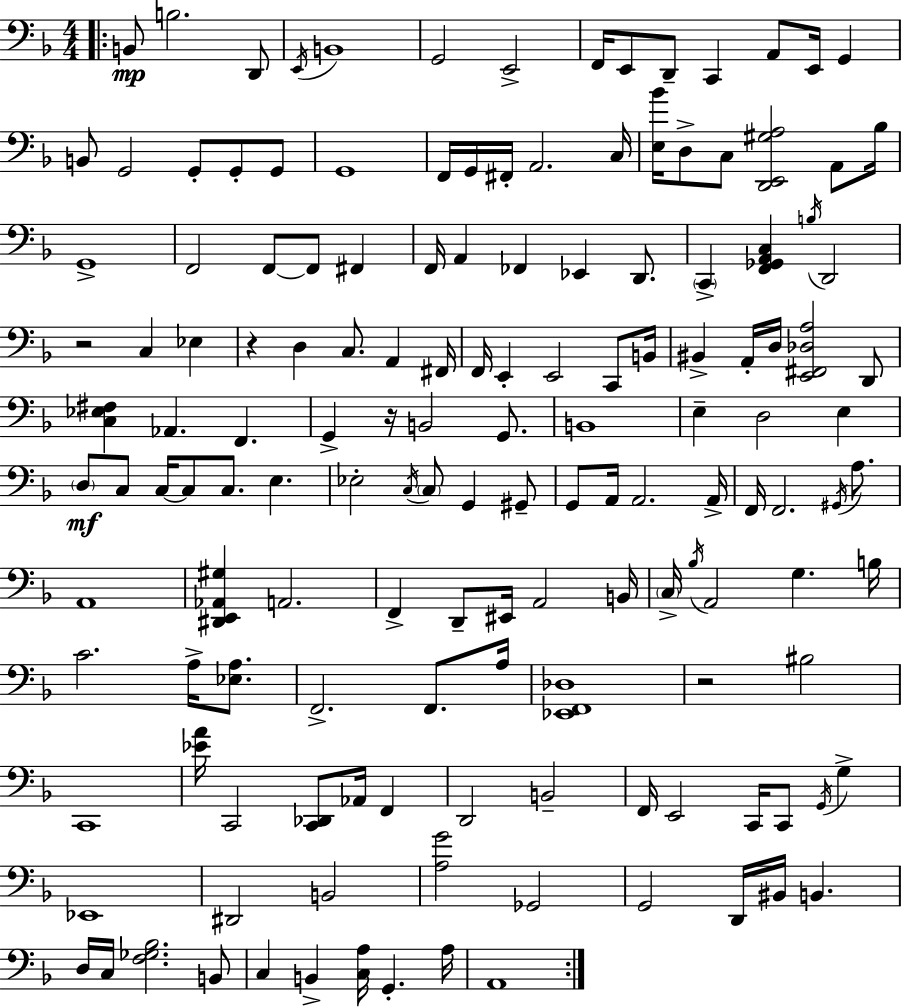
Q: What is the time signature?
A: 4/4